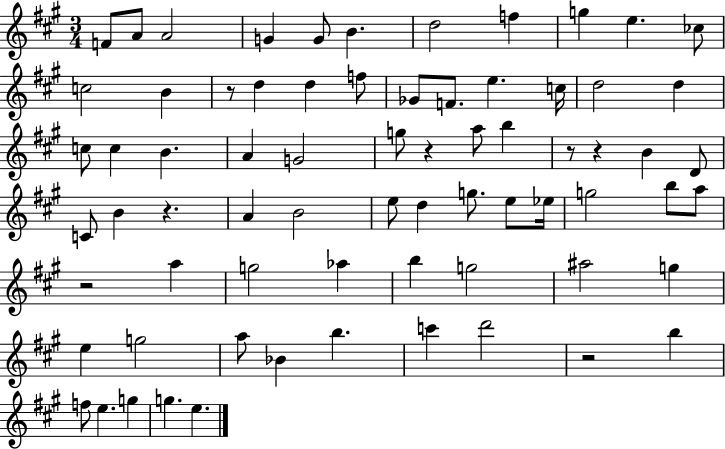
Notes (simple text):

F4/e A4/e A4/h G4/q G4/e B4/q. D5/h F5/q G5/q E5/q. Cb5/e C5/h B4/q R/e D5/q D5/q F5/e Gb4/e F4/e. E5/q. C5/s D5/h D5/q C5/e C5/q B4/q. A4/q G4/h G5/e R/q A5/e B5/q R/e R/q B4/q D4/e C4/e B4/q R/q. A4/q B4/h E5/e D5/q G5/e. E5/e Eb5/s G5/h B5/e A5/e R/h A5/q G5/h Ab5/q B5/q G5/h A#5/h G5/q E5/q G5/h A5/e Bb4/q B5/q. C6/q D6/h R/h B5/q F5/e E5/q. G5/q G5/q. E5/q.